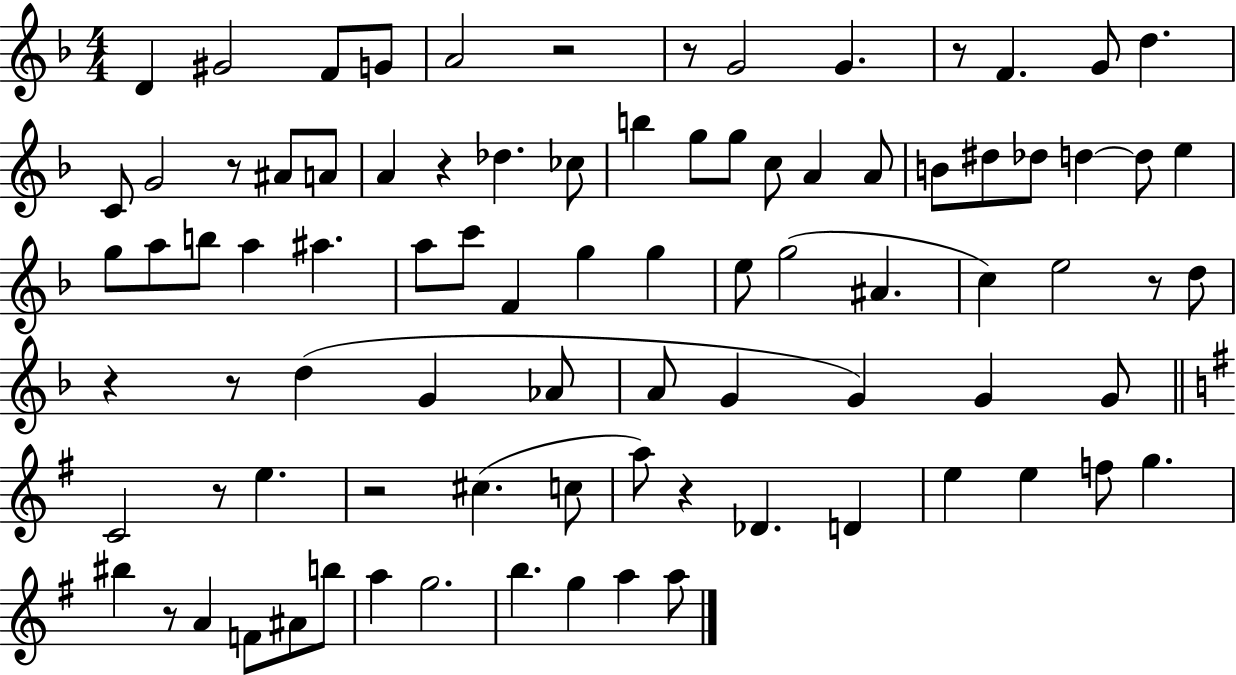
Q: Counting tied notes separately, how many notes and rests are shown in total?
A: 87